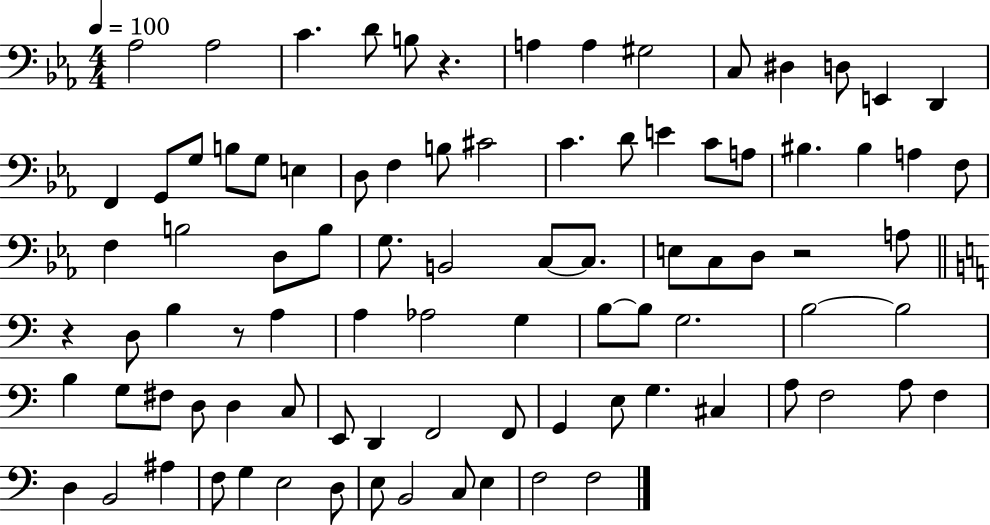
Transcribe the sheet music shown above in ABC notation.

X:1
T:
M:4/4
L:1/8
Q:1/4=100
K:Eb clef=bass
A,4 A,4 | C3 D =B, z3 | =A,2 =A,2 ^G,4 | C, ^D,2 =D, =E,,2 =D,,2 |
F,,2 G,, G, =B, G, =E,2 | D, F,2 =B, ^C4 | C3 D =E2 C =A, | ^B,3 ^B,2 =A,2 F, |
F,2 =B,4 D, =B, | G,3/2 =B,,4 C,- C,3/2 | =E, C, D, z4 =A, ||
K:Am clef=bass
z2 D, B,2 z A,2 | A,2 _A,4 G,2 | B,- B, G,6 | B,4- B,4 |
B,2 G, ^F, D, D,2 C, | E,, D,,2 F,,4 F,, | G,,2 E, G,3 ^C,2 | A, F,4 A, F,2 |
D,2 B,,4 ^A,2 | F, G,2 E,4 D, | E, B,,4 C, E,2 | F,4 F,4 |]